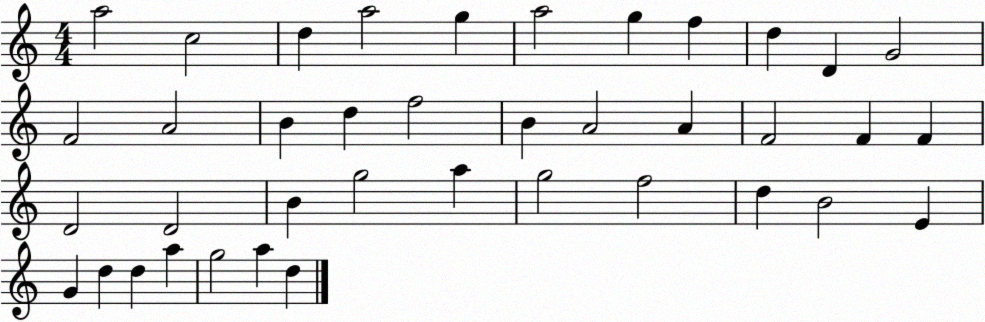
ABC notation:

X:1
T:
M:4/4
L:1/8
K:C
a4 c4 | d2 a4 g2 | a4 g2 f2 | d2 D2 G4 |
F4 A4 | B2 d2 f4 | B2 A4 A2 | F4 F2 F2 |
D4 D4 | B2 g4 a2 | g4 f4 | d2 B4 E2 |
G2 d2 d2 a2 | g4 a2 d2 |]